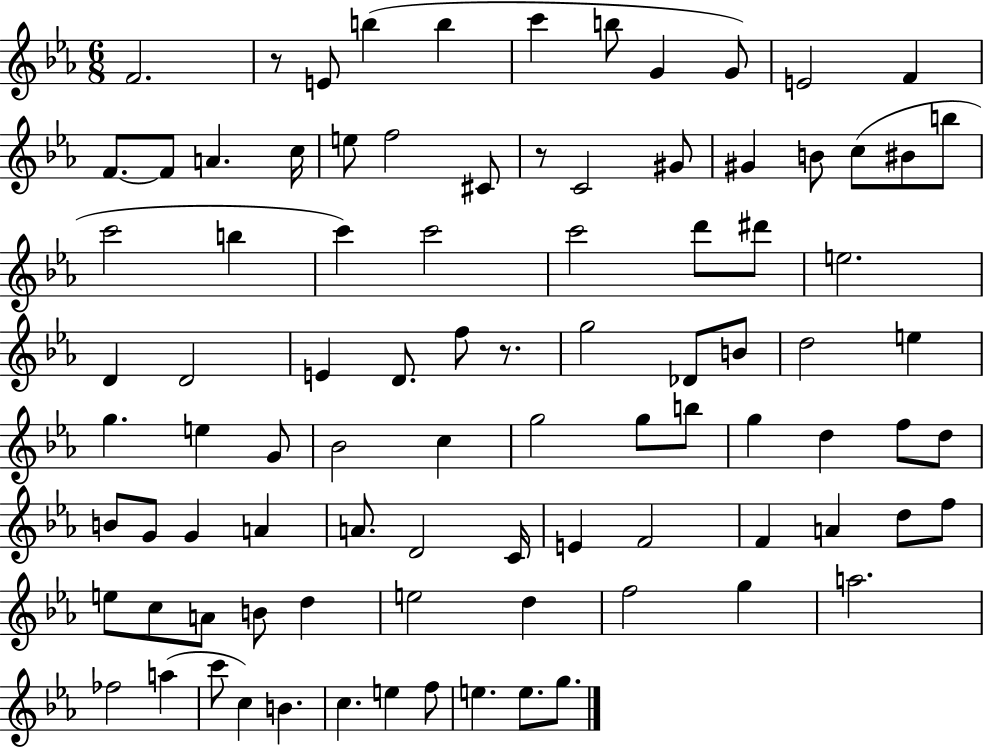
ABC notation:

X:1
T:
M:6/8
L:1/8
K:Eb
F6 | z =E (=b2 =b2 | c'2 =b G2 G) | =E4 F2 |
F3/2- F =A3 c/2 | =e f4 ^C | z C4 ^G | ^G2 =B (c ^B =b |
c'4 =b2 | c'2) c'4 | c'4 d' ^d' | =e6 |
D2 D4 | =E2 D3/2 f z3/2 | g4 _D =B | d4 =e2 |
g3 =e2 G | B4 c2 | g4 g =b | g2 d2 f d |
=B G G2 =A2 | =A3/2 D4 C/2 | =E2 F4 | F2 =A2 d f |
=e c =A =B d2 | =e4 d2 | f4 g2 | =a6 |
_f4 (=a2 | c' c2) =B3 | c3 =e2 f | =e3 =e3/2 g3/2 |]